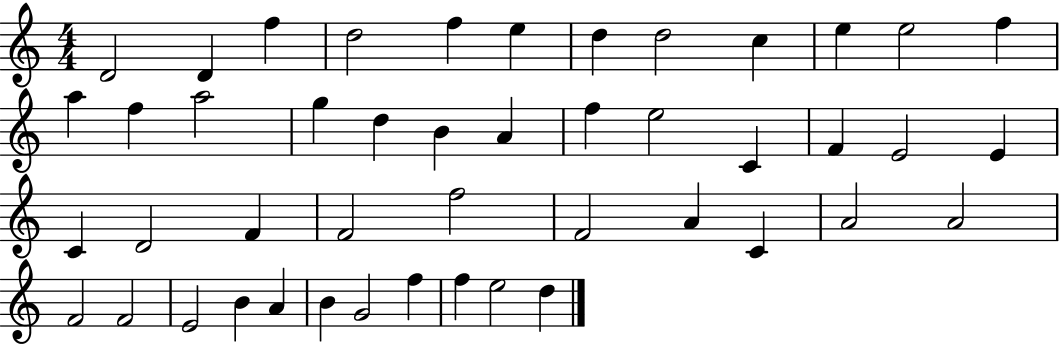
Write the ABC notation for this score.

X:1
T:
M:4/4
L:1/8
K:C
D4 D2 f2 | d4 f2 e2 | d2 d4 c2 | e2 e4 f2 |
a2 f2 a4 | g2 d2 B2 A2 | f2 e4 C2 | F2 E4 E2 |
C2 D4 F2 | F4 f4 | F4 A2 C2 | A4 A4 |
F4 F4 | E4 B2 A2 | B2 G4 f2 | f2 e4 d2 |]